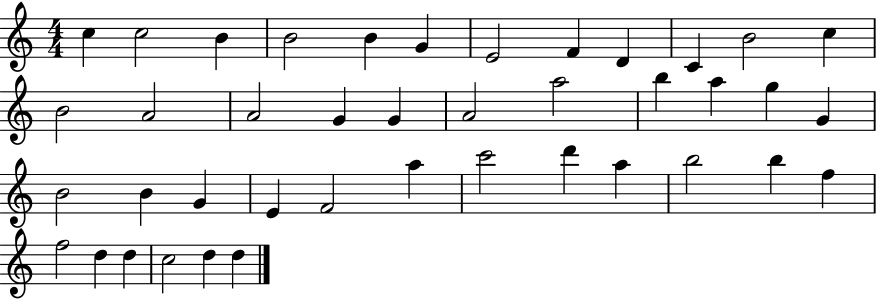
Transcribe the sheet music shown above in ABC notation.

X:1
T:
M:4/4
L:1/8
K:C
c2 c4 B2 | B4 B2 G2 | E4 F2 D2 | C2 B4 c2 |
B4 A4 | A4 G2 G2 | A4 a4 | b2 a2 g2 G2 |
B4 B2 G2 | E2 F4 a2 | c'4 d'2 a2 | b4 b2 f2 |
f4 d2 d2 | c4 d2 d2 |]